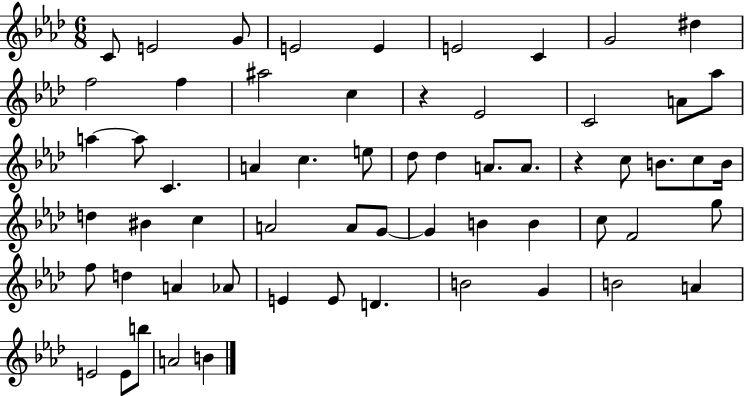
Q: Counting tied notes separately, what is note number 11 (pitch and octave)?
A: F5